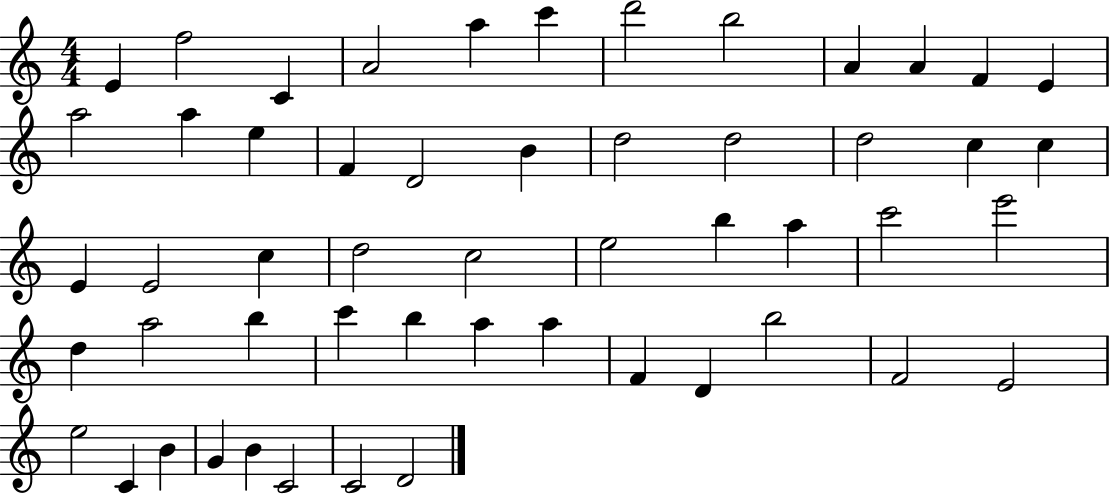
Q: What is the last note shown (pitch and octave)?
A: D4